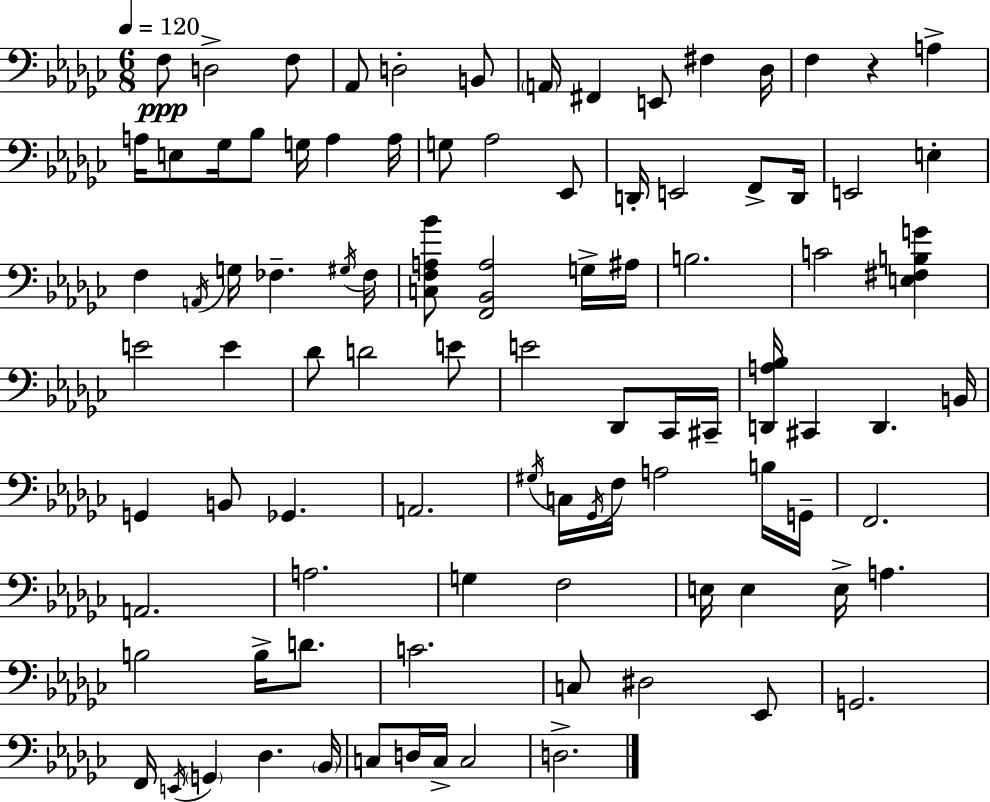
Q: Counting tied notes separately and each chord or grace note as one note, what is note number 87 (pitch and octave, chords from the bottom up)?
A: Db3